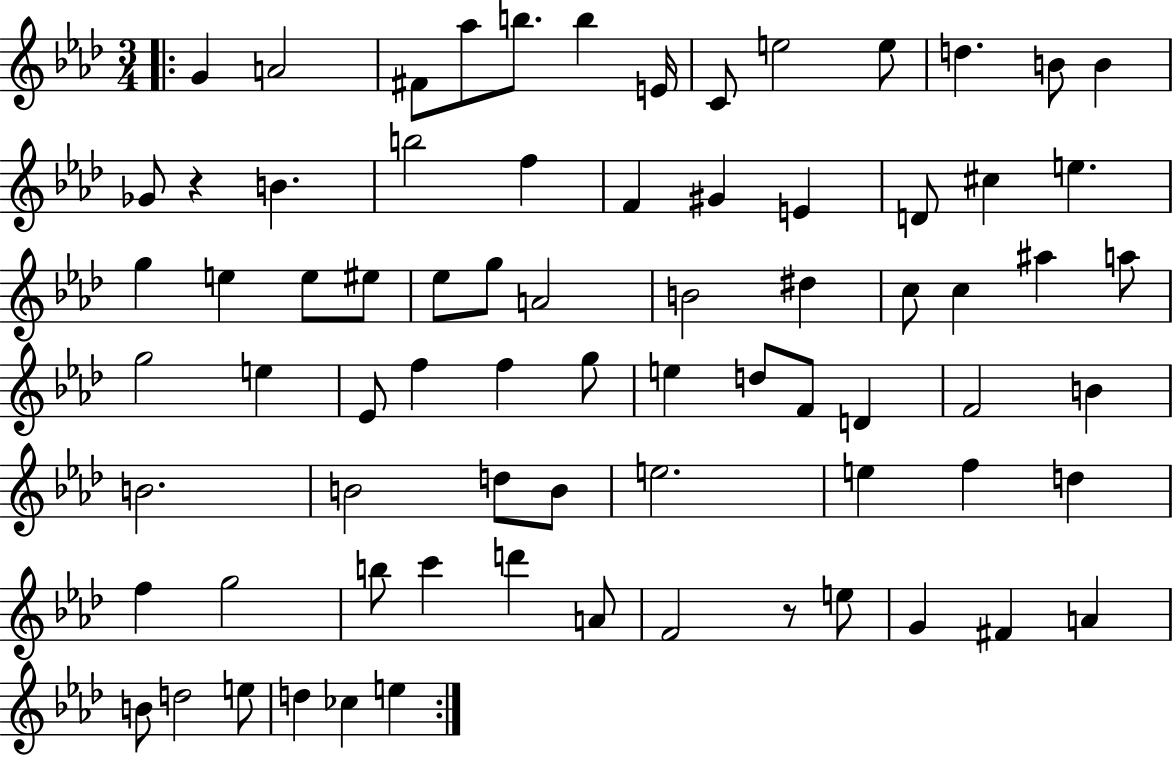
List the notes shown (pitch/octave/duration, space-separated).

G4/q A4/h F#4/e Ab5/e B5/e. B5/q E4/s C4/e E5/h E5/e D5/q. B4/e B4/q Gb4/e R/q B4/q. B5/h F5/q F4/q G#4/q E4/q D4/e C#5/q E5/q. G5/q E5/q E5/e E#5/e Eb5/e G5/e A4/h B4/h D#5/q C5/e C5/q A#5/q A5/e G5/h E5/q Eb4/e F5/q F5/q G5/e E5/q D5/e F4/e D4/q F4/h B4/q B4/h. B4/h D5/e B4/e E5/h. E5/q F5/q D5/q F5/q G5/h B5/e C6/q D6/q A4/e F4/h R/e E5/e G4/q F#4/q A4/q B4/e D5/h E5/e D5/q Cb5/q E5/q